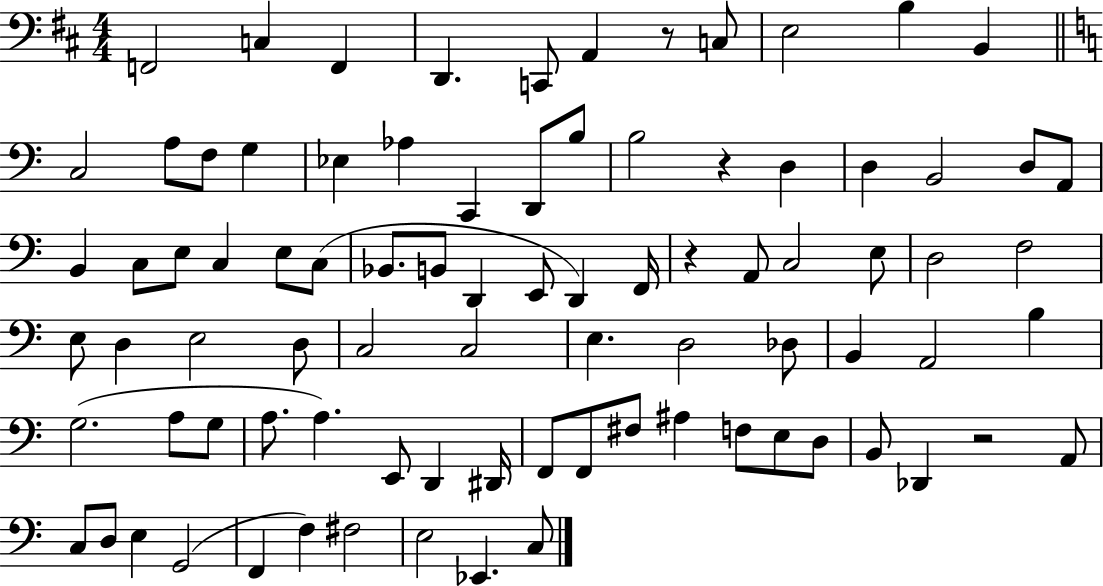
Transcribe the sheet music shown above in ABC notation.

X:1
T:
M:4/4
L:1/8
K:D clef=bass
=F,,4 =C,2 =F,,2 | D,,3 =C,, A,,2 z =C, | E,4 B,2 B,,2 ||
K:Am clef=bass
C,4 A, F, G,2 | _E,2 _A,2 C,,2 D,, B, | B,4 z2 D,2 | D,2 B,,4 D, A,, |
B,,2 C, E, C,2 E, (C, | _B,,3/2 =B,, D,,2 E,, D,,2) F,,/2 | z2 A,, C,4 E, | D,4 F,4 |
E, D,2 E,4 D, | C,4 C,4 | E,3 D,4 _D, | B,,2 A,,4 B,2 |
(G,6 A, G, | A,3/2 A,3) E,, D,,2 ^D,,/2 | F,, F,, ^F, ^A,2 =F, E, D, | B,, _D,,2 z4 A,, |
C, D, E,2 (G,,4 | F,,2 F,2) ^F,4 | E,4 _E,,3 C, |]